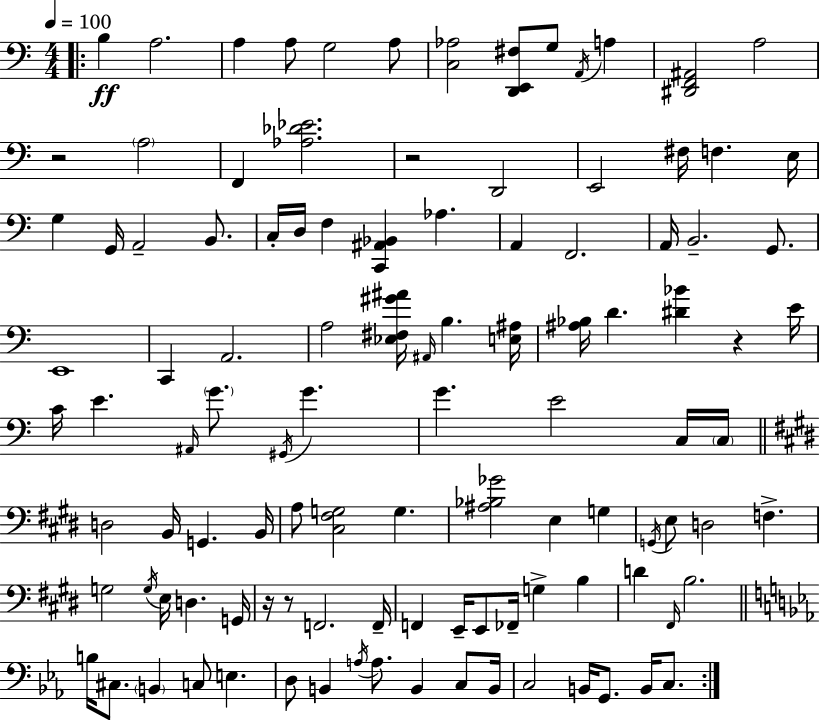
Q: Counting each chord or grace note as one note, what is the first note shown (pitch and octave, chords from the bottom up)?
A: B3